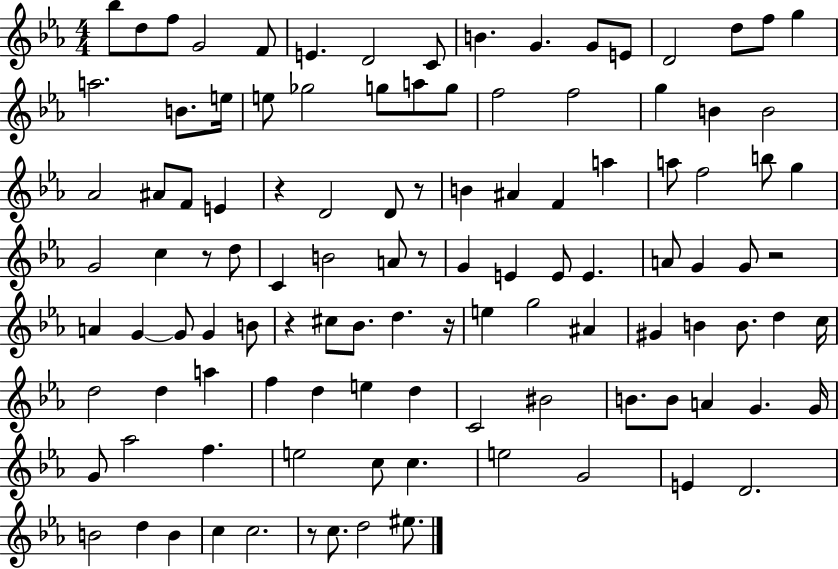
Bb5/e D5/e F5/e G4/h F4/e E4/q. D4/h C4/e B4/q. G4/q. G4/e E4/e D4/h D5/e F5/e G5/q A5/h. B4/e. E5/s E5/e Gb5/h G5/e A5/e G5/e F5/h F5/h G5/q B4/q B4/h Ab4/h A#4/e F4/e E4/q R/q D4/h D4/e R/e B4/q A#4/q F4/q A5/q A5/e F5/h B5/e G5/q G4/h C5/q R/e D5/e C4/q B4/h A4/e R/e G4/q E4/q E4/e E4/q. A4/e G4/q G4/e R/h A4/q G4/q G4/e G4/q B4/e R/q C#5/e Bb4/e. D5/q. R/s E5/q G5/h A#4/q G#4/q B4/q B4/e. D5/q C5/s D5/h D5/q A5/q F5/q D5/q E5/q D5/q C4/h B#4/h B4/e. B4/e A4/q G4/q. G4/s G4/e Ab5/h F5/q. E5/h C5/e C5/q. E5/h G4/h E4/q D4/h. B4/h D5/q B4/q C5/q C5/h. R/e C5/e. D5/h E#5/e.